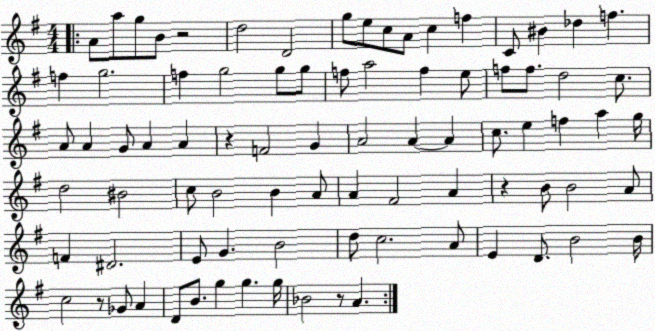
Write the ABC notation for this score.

X:1
T:
M:4/4
L:1/8
K:G
|: A a g B z4 | d4 D4 | g e c A c2 =f2 | C ^B2 _d2 =f3 |
=f2 g6 | =f2 g4 g g | =f a4 =f2 e | =f =f3/2 d4 c3/2 |
A A2 G A2 A2 | z2 =F4 G2 | A4 A2- A2 | c3/2 e2 =f2 a2 g/2 |
d4 ^B4 | c B4 B2 A | A2 F4 A2 | z2 B B4 A |
=F2 ^D6 | E G3 B4 | d c6 A | E2 D3/2 B4 B/2 |
c4 z _G A2 | D B3/2 g2 g3 g/2 | _B4 z A3 :|